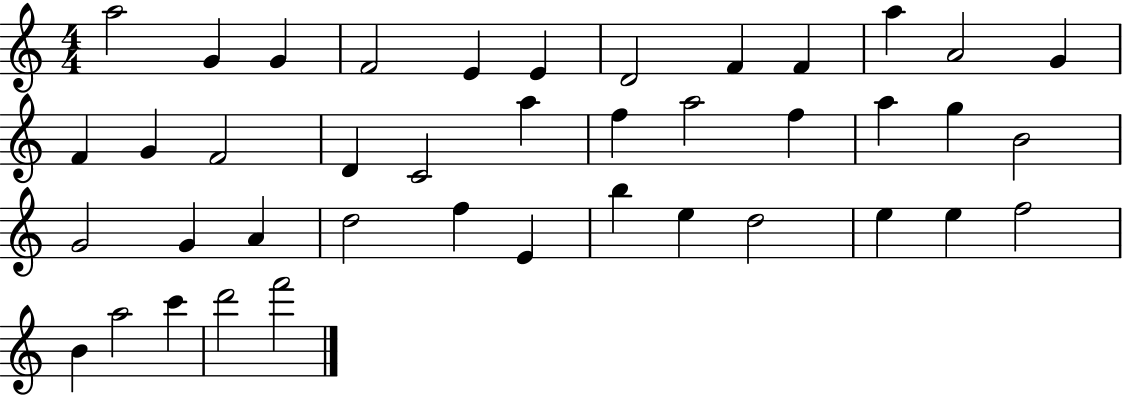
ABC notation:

X:1
T:
M:4/4
L:1/8
K:C
a4 G2 G2 | F4 E2 E2 | D4 F2 F2 | a2 A4 G2 |
F2 G2 F4 | D2 C4 a2 | f2 a4 f2 | a2 g2 B4 |
G4 G2 A2 | d4 f2 E2 | b2 e2 d4 | e2 e2 f4 |
B2 a4 c'2 | d'4 f'4 |]